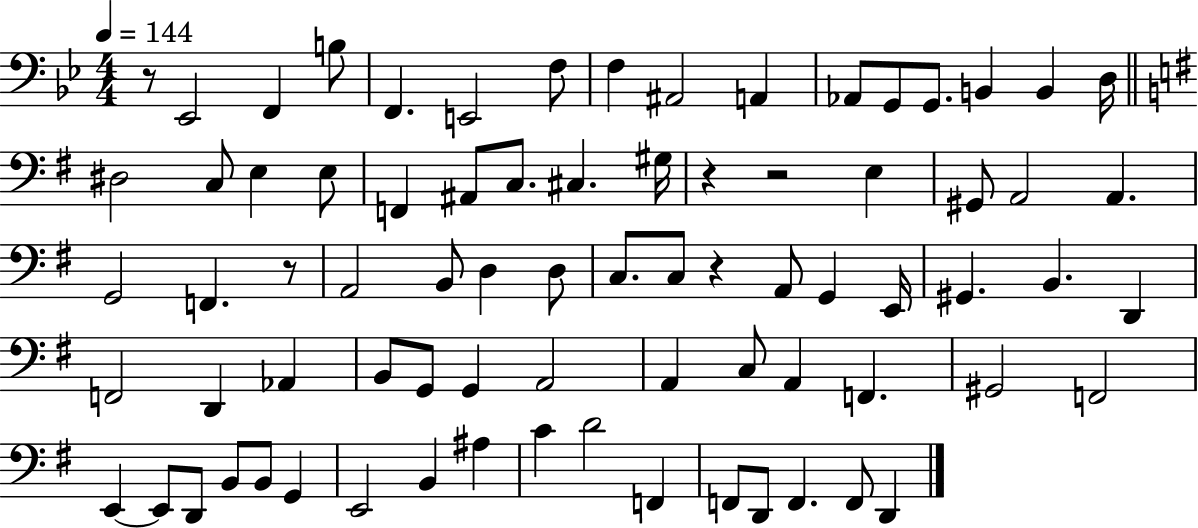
{
  \clef bass
  \numericTimeSignature
  \time 4/4
  \key bes \major
  \tempo 4 = 144
  r8 ees,2 f,4 b8 | f,4. e,2 f8 | f4 ais,2 a,4 | aes,8 g,8 g,8. b,4 b,4 d16 | \break \bar "||" \break \key e \minor dis2 c8 e4 e8 | f,4 ais,8 c8. cis4. gis16 | r4 r2 e4 | gis,8 a,2 a,4. | \break g,2 f,4. r8 | a,2 b,8 d4 d8 | c8. c8 r4 a,8 g,4 e,16 | gis,4. b,4. d,4 | \break f,2 d,4 aes,4 | b,8 g,8 g,4 a,2 | a,4 c8 a,4 f,4. | gis,2 f,2 | \break e,4~ e,8 d,8 b,8 b,8 g,4 | e,2 b,4 ais4 | c'4 d'2 f,4 | f,8 d,8 f,4. f,8 d,4 | \break \bar "|."
}